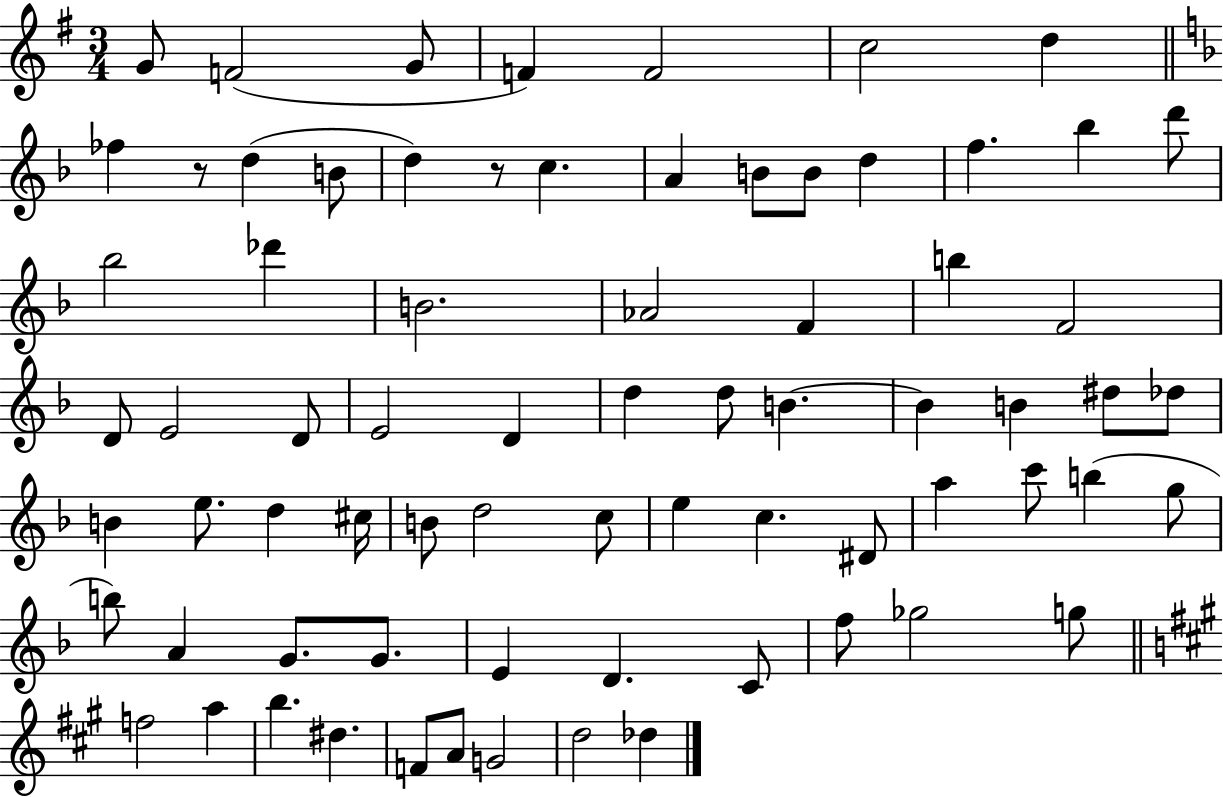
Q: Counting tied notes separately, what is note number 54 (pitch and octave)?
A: A4